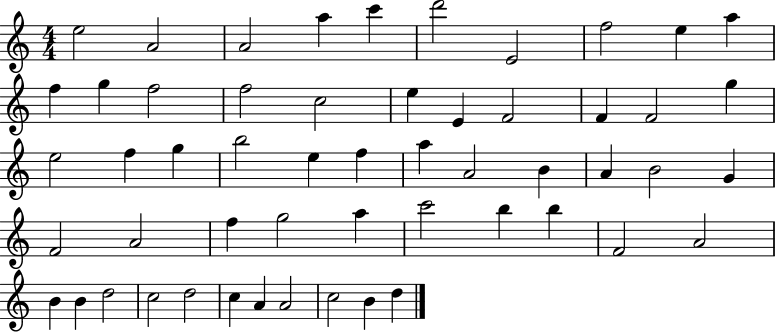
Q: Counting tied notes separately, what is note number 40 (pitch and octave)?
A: B5